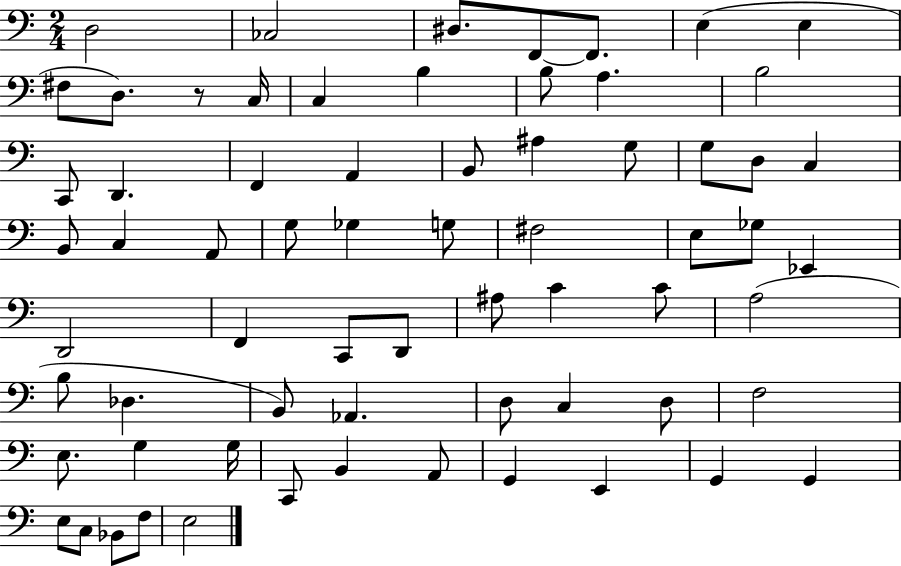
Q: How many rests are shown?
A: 1